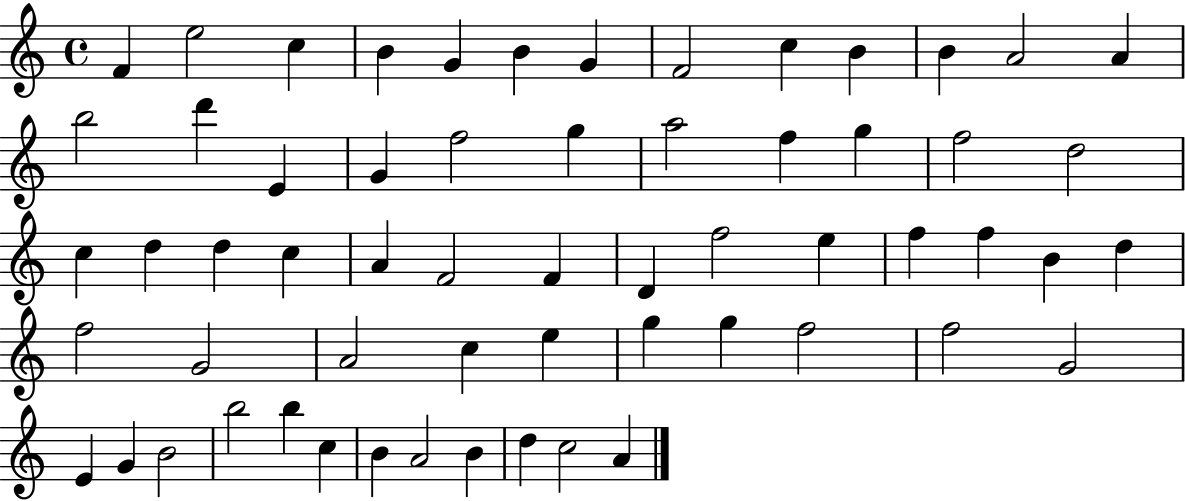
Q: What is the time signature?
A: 4/4